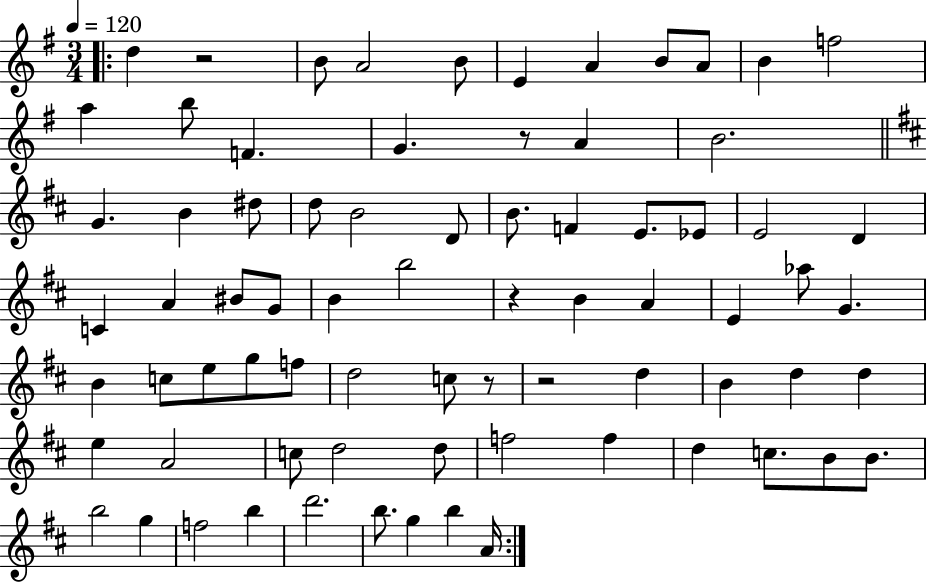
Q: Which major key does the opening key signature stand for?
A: G major